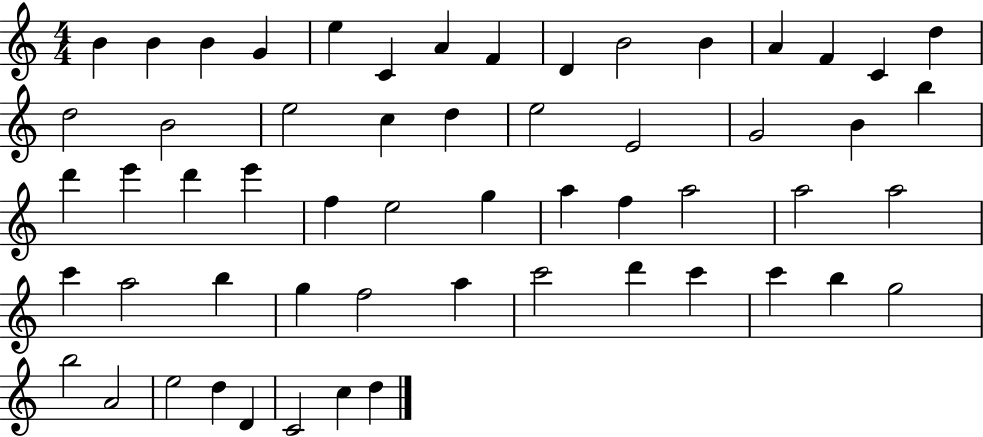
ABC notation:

X:1
T:
M:4/4
L:1/8
K:C
B2 B2 B2 G2 | e2 C2 A2 F2 | D2 B4 B2 | A2 F2 C2 d2 |
d4 B4 | e4 c2 d2 | e4 E4 | G4 B2 b2 |
d'2 e'2 d'2 e'2 | f2 e4 g2 | a2 f2 a4 | a4 a4 |
c'2 a4 b2 | g2 f4 a2 | c'4 d'2 c'2 | c'2 b2 g4 |
b4 A4 | e4 d2 D2 | C4 c2 d2 |]